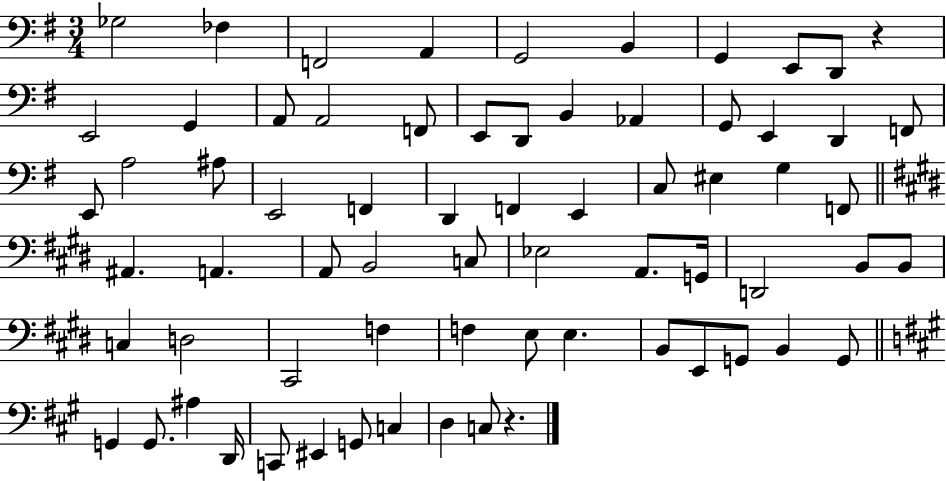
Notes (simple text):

Gb3/h Fb3/q F2/h A2/q G2/h B2/q G2/q E2/e D2/e R/q E2/h G2/q A2/e A2/h F2/e E2/e D2/e B2/q Ab2/q G2/e E2/q D2/q F2/e E2/e A3/h A#3/e E2/h F2/q D2/q F2/q E2/q C3/e E#3/q G3/q F2/e A#2/q. A2/q. A2/e B2/h C3/e Eb3/h A2/e. G2/s D2/h B2/e B2/e C3/q D3/h C#2/h F3/q F3/q E3/e E3/q. B2/e E2/e G2/e B2/q G2/e G2/q G2/e. A#3/q D2/s C2/e E#2/q G2/e C3/q D3/q C3/e R/q.